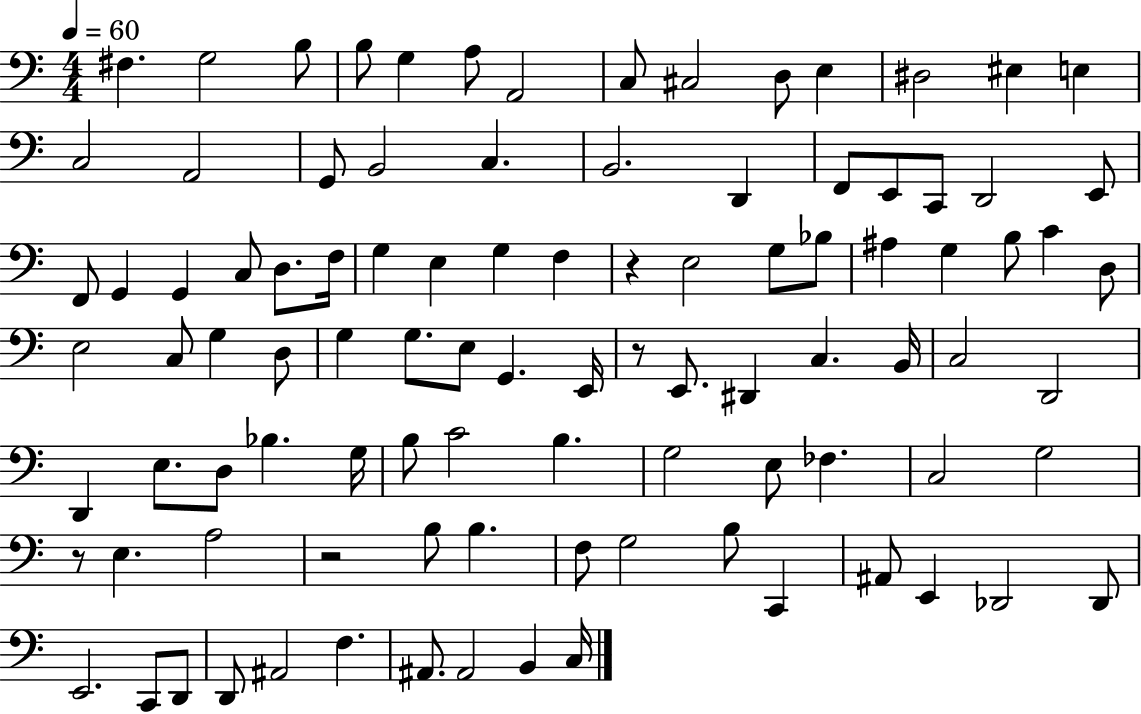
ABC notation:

X:1
T:
M:4/4
L:1/8
Q:1/4=60
K:C clef=bass
^F,3 G,4 B, | B, G,2 A, A,,4 | C, ^C,4 D, E,2 | ^D,4 ^E,2 =E,2 |
C,4 A,,4 | G,, B,,4 C,3 | B,,6 D,,2 | F,, E,, C,, D,,4 E,, |
F,, G,,2 G,,2 C, D,3/2 F,/2 | G,2 E,2 G,2 F,2 | z2 E,4 G, _B, | ^A,2 G,2 B, C2 D, |
E,4 C, G,2 D, | G,2 G,3/2 E, G,,3 E,,/2 | z E,,3/2 ^D,,2 C,3 B,,/2 | C,4 D,,4 |
D,,2 E,3/2 D, _B,3 G,/2 | B, C4 B,3 | G,4 E, _F,3 | C,4 G,4 |
z E,3 A,4 | z4 B, B,3 | F, G,4 B, C,,2 | ^A,, E,,2 _D,,4 _D,, |
E,,6 C,, D,, | D,, ^A,,4 F,3 | ^A,,3/2 ^A,,4 B,,2 C,/2 |]